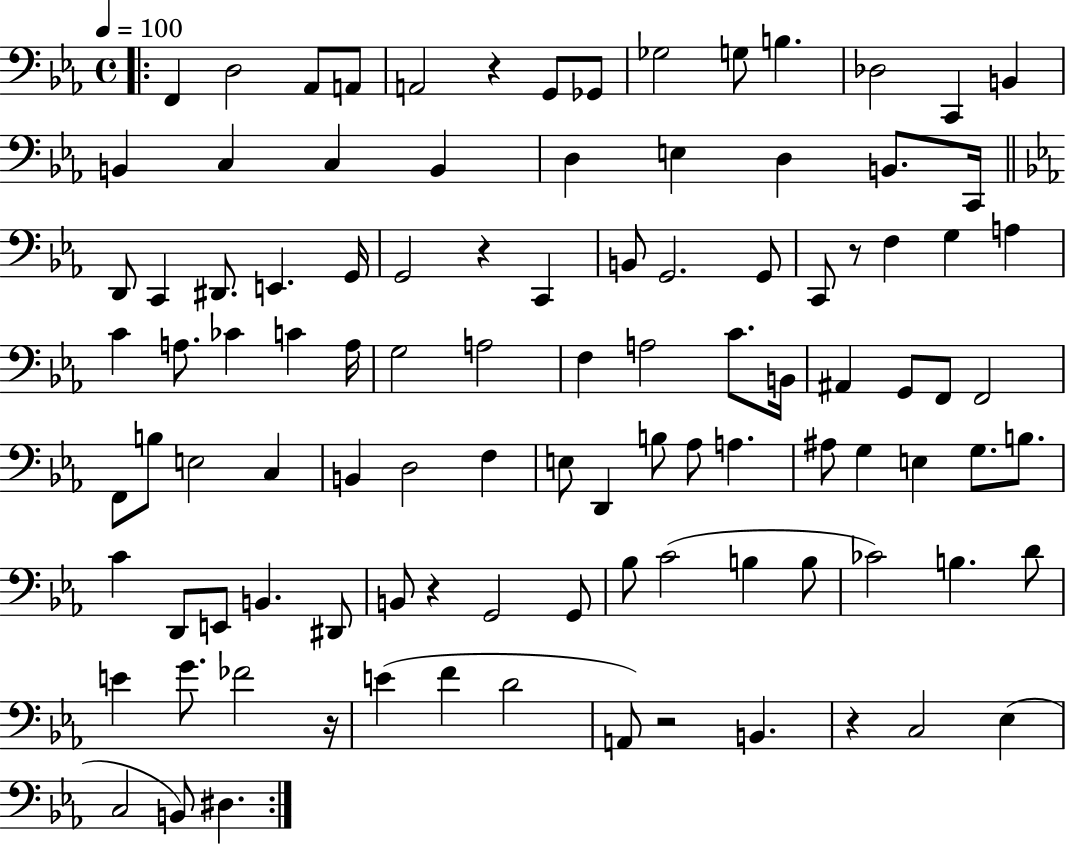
F2/q D3/h Ab2/e A2/e A2/h R/q G2/e Gb2/e Gb3/h G3/e B3/q. Db3/h C2/q B2/q B2/q C3/q C3/q B2/q D3/q E3/q D3/q B2/e. C2/s D2/e C2/q D#2/e. E2/q. G2/s G2/h R/q C2/q B2/e G2/h. G2/e C2/e R/e F3/q G3/q A3/q C4/q A3/e. Cb4/q C4/q A3/s G3/h A3/h F3/q A3/h C4/e. B2/s A#2/q G2/e F2/e F2/h F2/e B3/e E3/h C3/q B2/q D3/h F3/q E3/e D2/q B3/e Ab3/e A3/q. A#3/e G3/q E3/q G3/e. B3/e. C4/q D2/e E2/e B2/q. D#2/e B2/e R/q G2/h G2/e Bb3/e C4/h B3/q B3/e Cb4/h B3/q. D4/e E4/q G4/e. Fb4/h R/s E4/q F4/q D4/h A2/e R/h B2/q. R/q C3/h Eb3/q C3/h B2/e D#3/q.